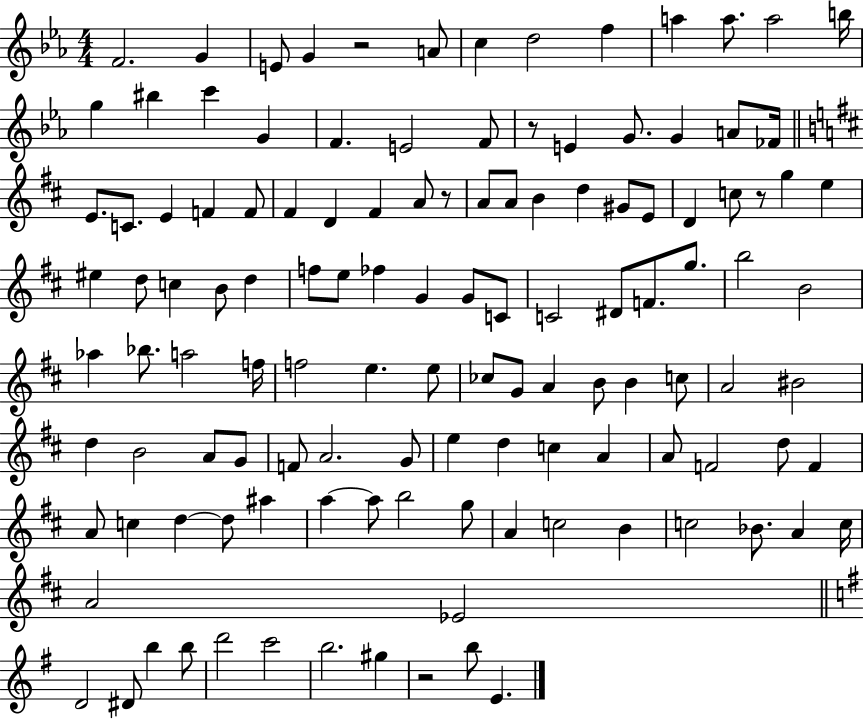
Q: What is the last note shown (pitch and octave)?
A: E4